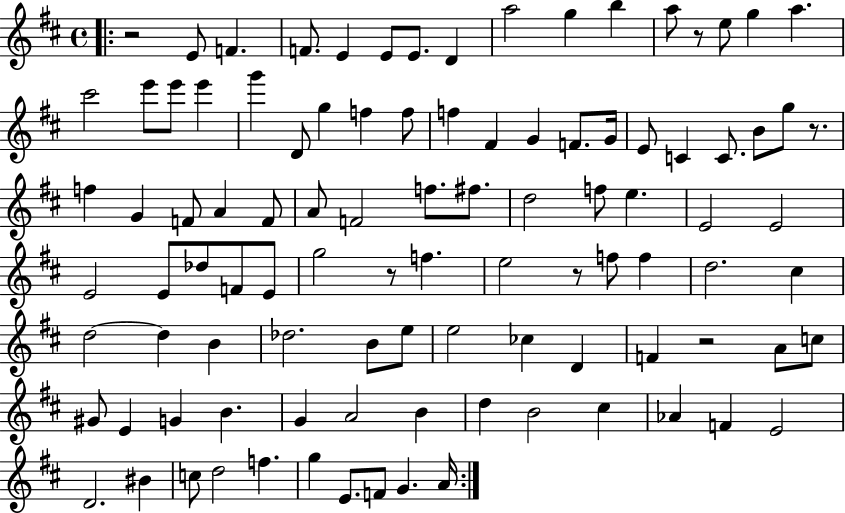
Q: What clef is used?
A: treble